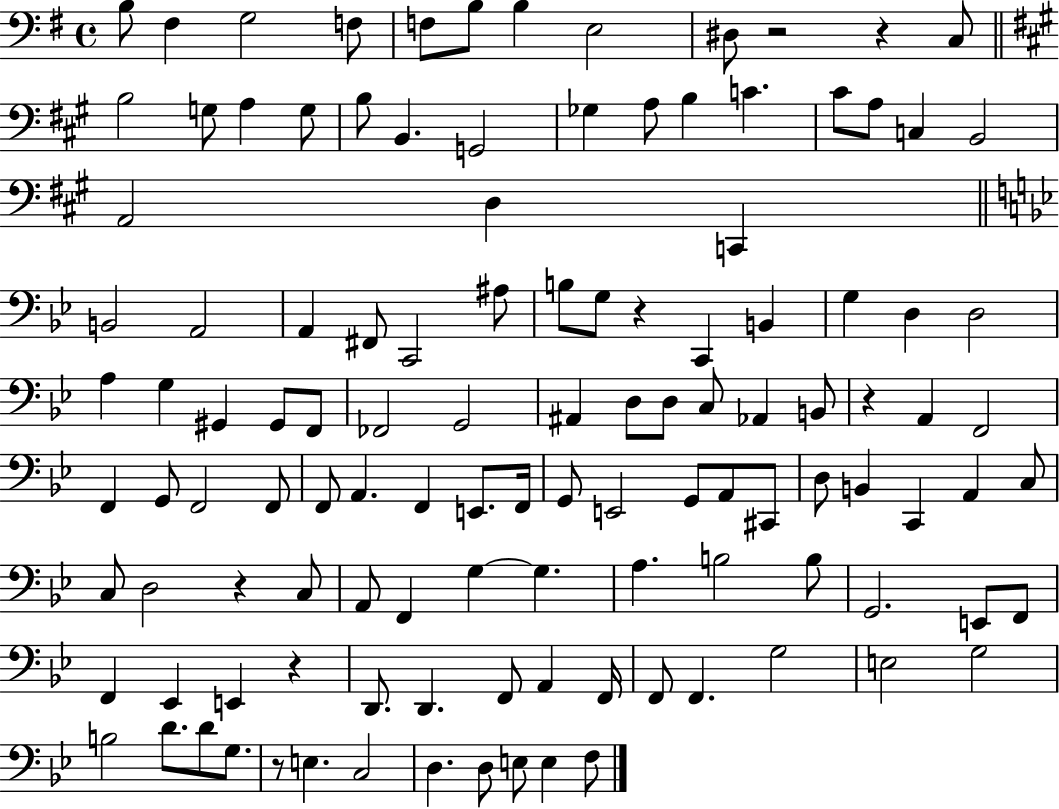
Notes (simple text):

B3/e F#3/q G3/h F3/e F3/e B3/e B3/q E3/h D#3/e R/h R/q C3/e B3/h G3/e A3/q G3/e B3/e B2/q. G2/h Gb3/q A3/e B3/q C4/q. C#4/e A3/e C3/q B2/h A2/h D3/q C2/q B2/h A2/h A2/q F#2/e C2/h A#3/e B3/e G3/e R/q C2/q B2/q G3/q D3/q D3/h A3/q G3/q G#2/q G#2/e F2/e Fb2/h G2/h A#2/q D3/e D3/e C3/e Ab2/q B2/e R/q A2/q F2/h F2/q G2/e F2/h F2/e F2/e A2/q. F2/q E2/e. F2/s G2/e E2/h G2/e A2/e C#2/e D3/e B2/q C2/q A2/q C3/e C3/e D3/h R/q C3/e A2/e F2/q G3/q G3/q. A3/q. B3/h B3/e G2/h. E2/e F2/e F2/q Eb2/q E2/q R/q D2/e. D2/q. F2/e A2/q F2/s F2/e F2/q. G3/h E3/h G3/h B3/h D4/e. D4/e G3/e. R/e E3/q. C3/h D3/q. D3/e E3/e E3/q F3/e